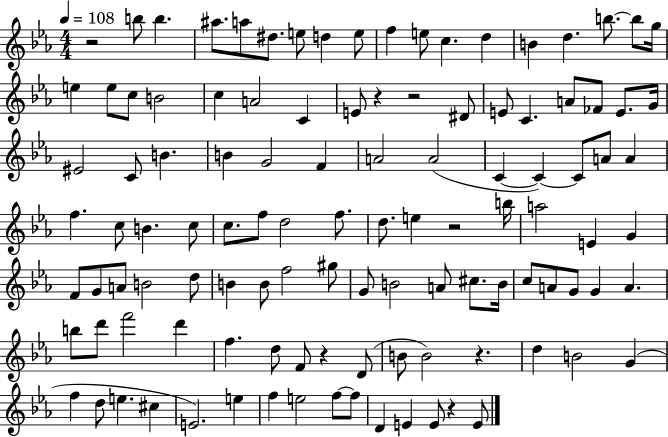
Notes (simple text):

R/h B5/e B5/q. A#5/e. A5/e D#5/e. E5/e D5/q E5/e F5/q E5/e C5/q. D5/q B4/q D5/q. B5/e. B5/e G5/s E5/q E5/e C5/e B4/h C5/q A4/h C4/q E4/e R/q R/h D#4/e E4/e C4/q. A4/e Fb4/e E4/e. G4/s E#4/h C4/e B4/q. B4/q G4/h F4/q A4/h A4/h C4/q C4/q C4/e A4/e A4/q F5/q. C5/e B4/q. C5/e C5/e. F5/e D5/h F5/e. D5/e. E5/q R/h B5/s A5/h E4/q G4/q F4/e G4/e A4/e B4/h D5/e B4/q B4/e F5/h G#5/e G4/e B4/h A4/e C#5/e. B4/s C5/e A4/e G4/e G4/q A4/q. B5/e D6/e F6/h D6/q F5/q. D5/e F4/e R/q D4/e B4/e B4/h R/q. D5/q B4/h G4/q F5/q D5/e E5/q. C#5/q E4/h. E5/q F5/q E5/h F5/e F5/e D4/q E4/q E4/e R/q E4/e